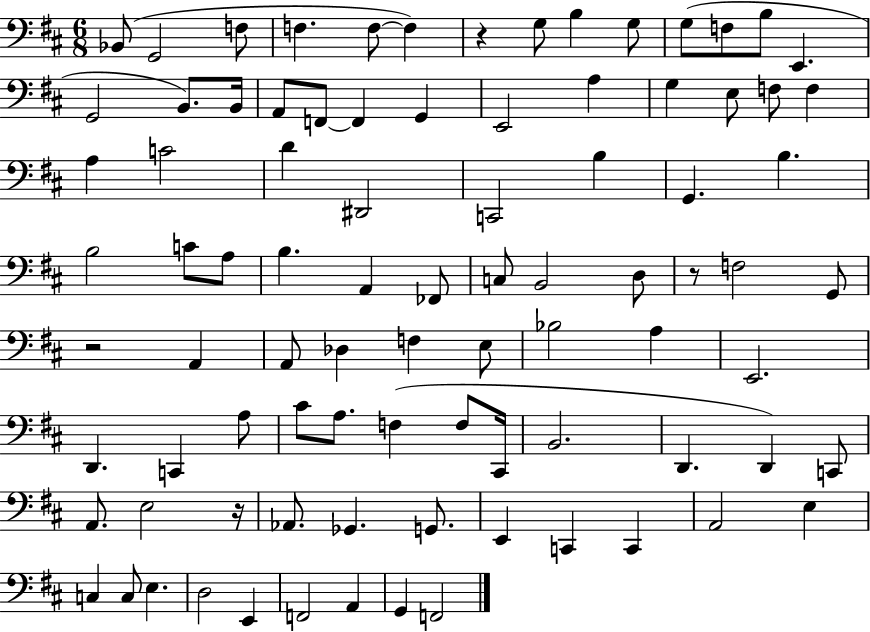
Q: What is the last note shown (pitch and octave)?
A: F2